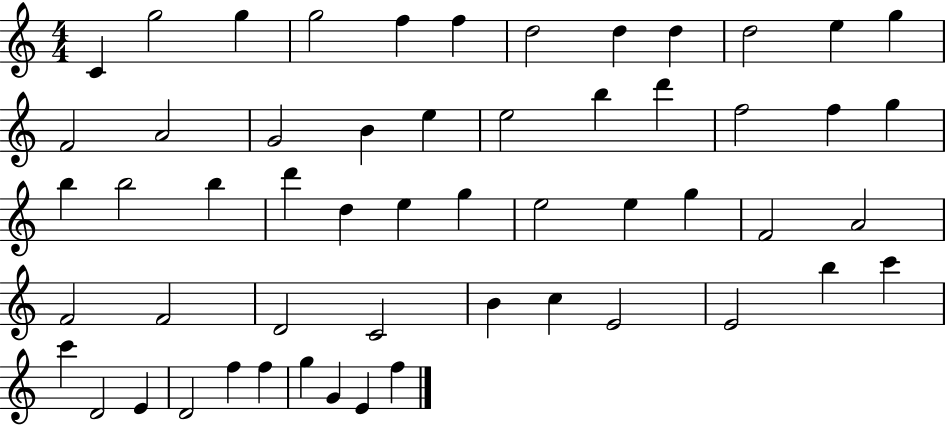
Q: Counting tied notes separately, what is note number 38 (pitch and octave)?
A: D4